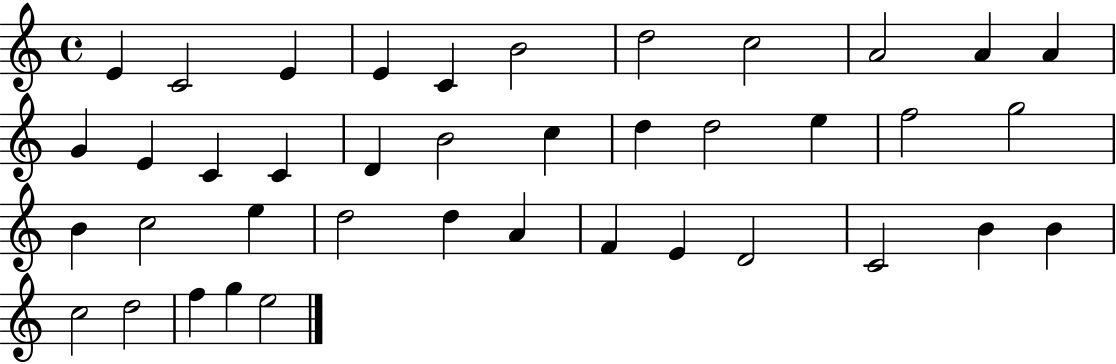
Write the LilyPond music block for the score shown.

{
  \clef treble
  \time 4/4
  \defaultTimeSignature
  \key c \major
  e'4 c'2 e'4 | e'4 c'4 b'2 | d''2 c''2 | a'2 a'4 a'4 | \break g'4 e'4 c'4 c'4 | d'4 b'2 c''4 | d''4 d''2 e''4 | f''2 g''2 | \break b'4 c''2 e''4 | d''2 d''4 a'4 | f'4 e'4 d'2 | c'2 b'4 b'4 | \break c''2 d''2 | f''4 g''4 e''2 | \bar "|."
}